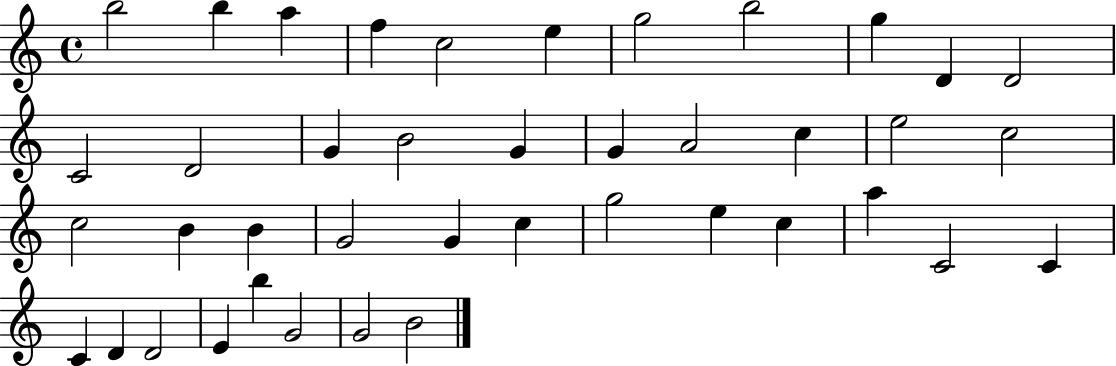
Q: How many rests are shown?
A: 0